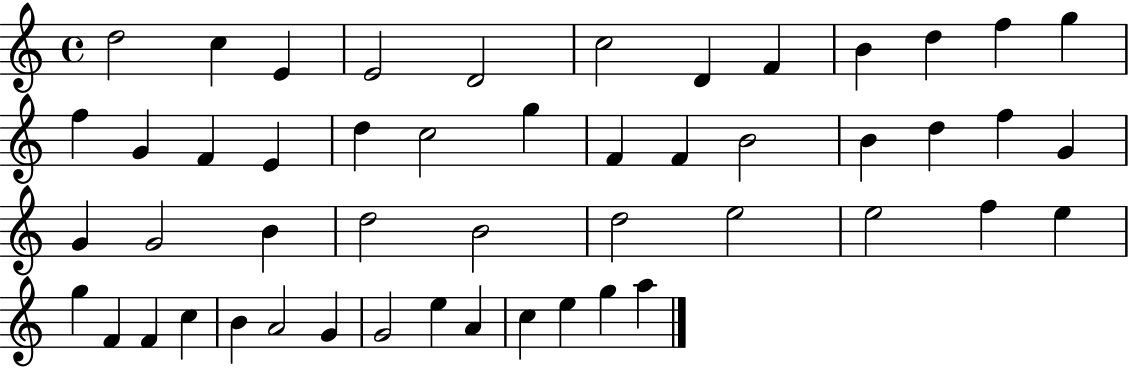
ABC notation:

X:1
T:
M:C
L:1/8
K:C
d4 c2 E2 | E4 D4 | c4 D2 F2 | B2 d2 f2 g2 |
f2 G2 F2 E2 | d2 c4 g2 | F2 F2 B4 | B2 d2 f2 G2 |
G2 G4 B2 | d4 B4 | d4 e4 | e4 f2 e2 |
g2 F2 F2 c2 | B2 A4 G2 | G4 e2 A2 | c2 e2 g2 a2 |]